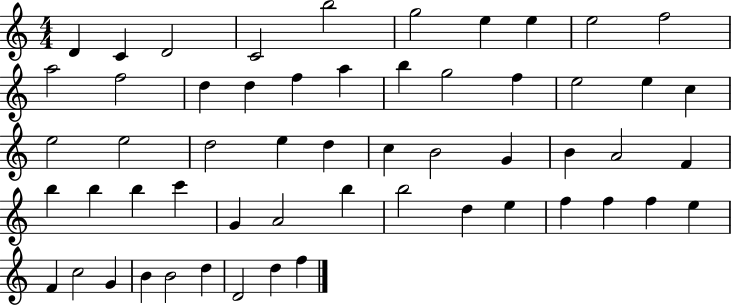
D4/q C4/q D4/h C4/h B5/h G5/h E5/q E5/q E5/h F5/h A5/h F5/h D5/q D5/q F5/q A5/q B5/q G5/h F5/q E5/h E5/q C5/q E5/h E5/h D5/h E5/q D5/q C5/q B4/h G4/q B4/q A4/h F4/q B5/q B5/q B5/q C6/q G4/q A4/h B5/q B5/h D5/q E5/q F5/q F5/q F5/q E5/q F4/q C5/h G4/q B4/q B4/h D5/q D4/h D5/q F5/q